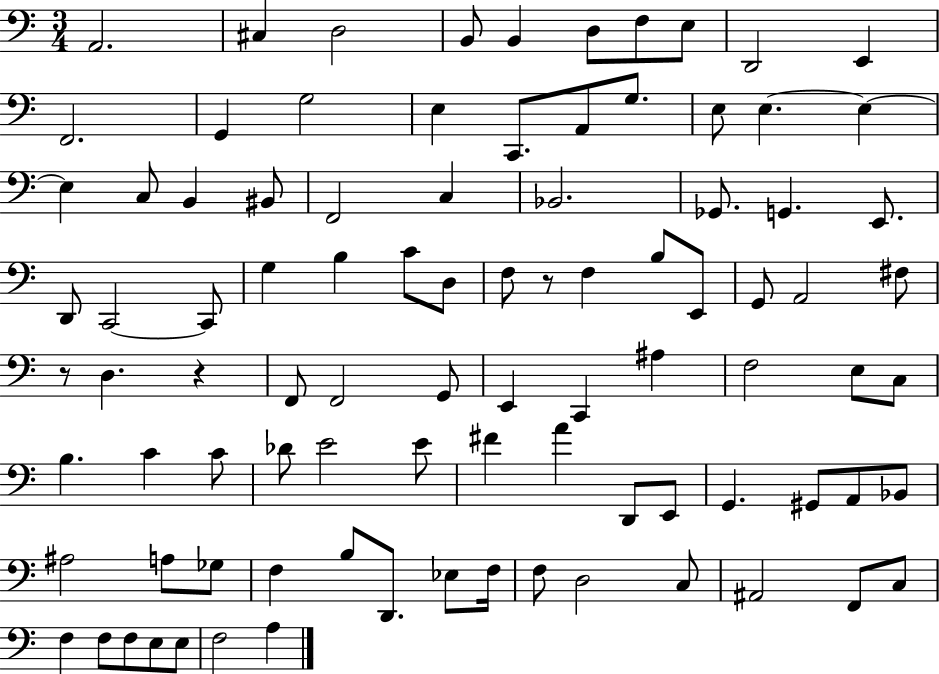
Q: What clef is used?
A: bass